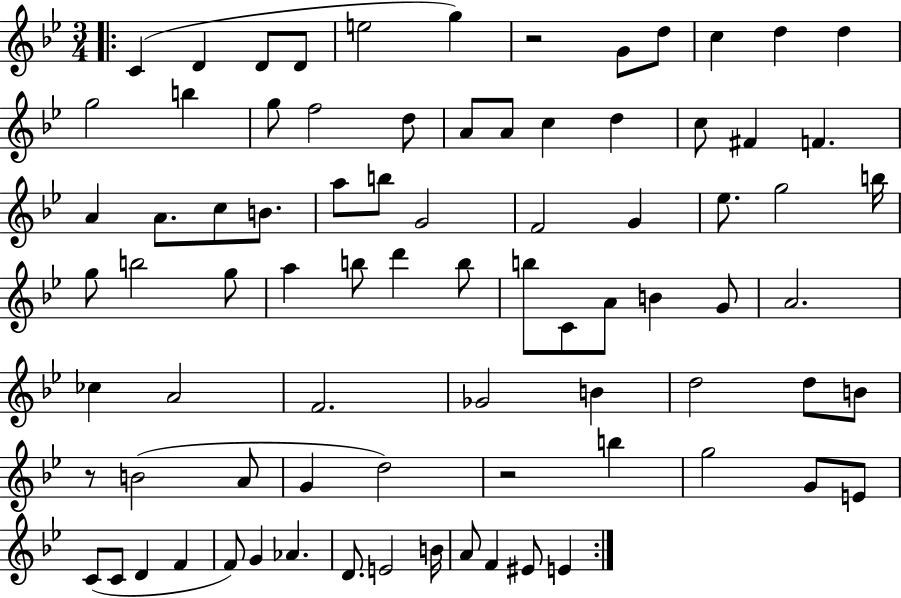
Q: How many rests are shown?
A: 3